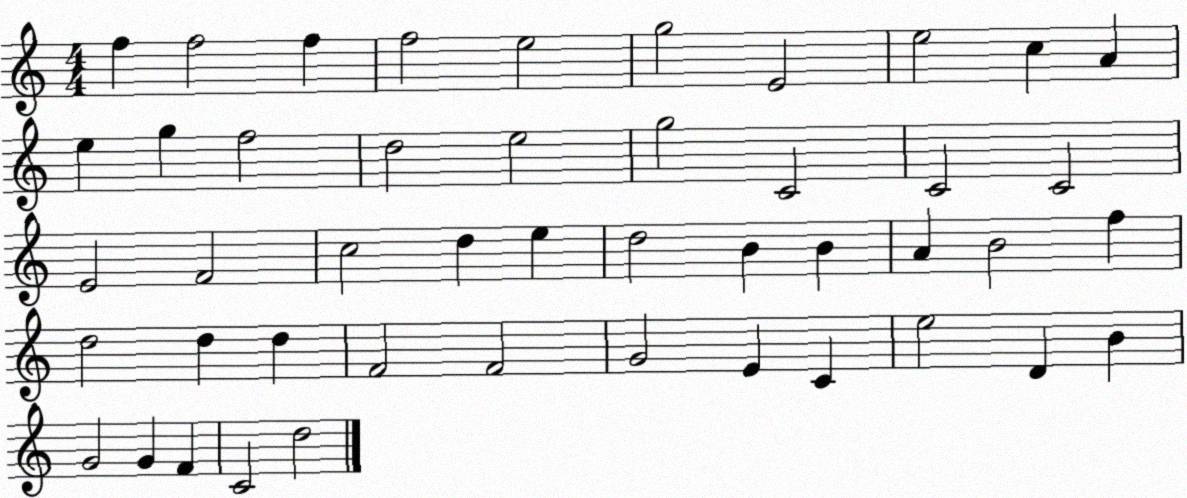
X:1
T:
M:4/4
L:1/8
K:C
f2 f4 f2 | f4 e4 | g4 E4 | e4 c2 A2 |
e2 g2 f4 | d4 e4 | g4 C4 | C4 C4 |
E4 F4 | c4 d2 e2 | d4 B2 B2 | A2 B4 f2 |
d4 d2 d2 | F4 F4 | G4 E2 C2 | e4 D2 B2 |
G4 G2 F2 | C4 d4 |]